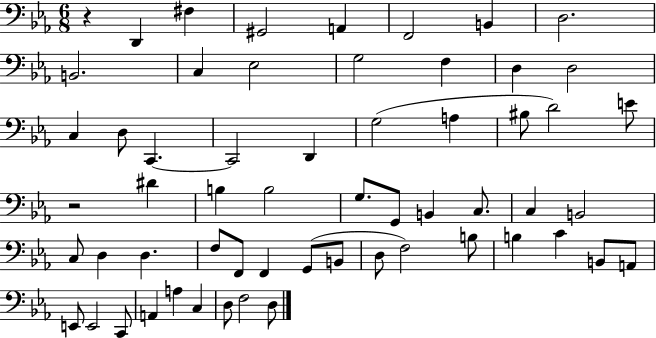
{
  \clef bass
  \numericTimeSignature
  \time 6/8
  \key ees \major
  r4 d,4 fis4 | gis,2 a,4 | f,2 b,4 | d2. | \break b,2. | c4 ees2 | g2 f4 | d4 d2 | \break c4 d8 c,4.~ | c,2 d,4 | g2( a4 | bis8 d'2) e'8 | \break r2 dis'4 | b4 b2 | g8. g,8 b,4 c8. | c4 b,2 | \break c8 d4 d4. | f8 f,8 f,4 g,8( b,8 | d8 f2) b8 | b4 c'4 b,8 a,8 | \break e,8 e,2 c,8 | a,4 a4 c4 | d8 f2 d8 | \bar "|."
}